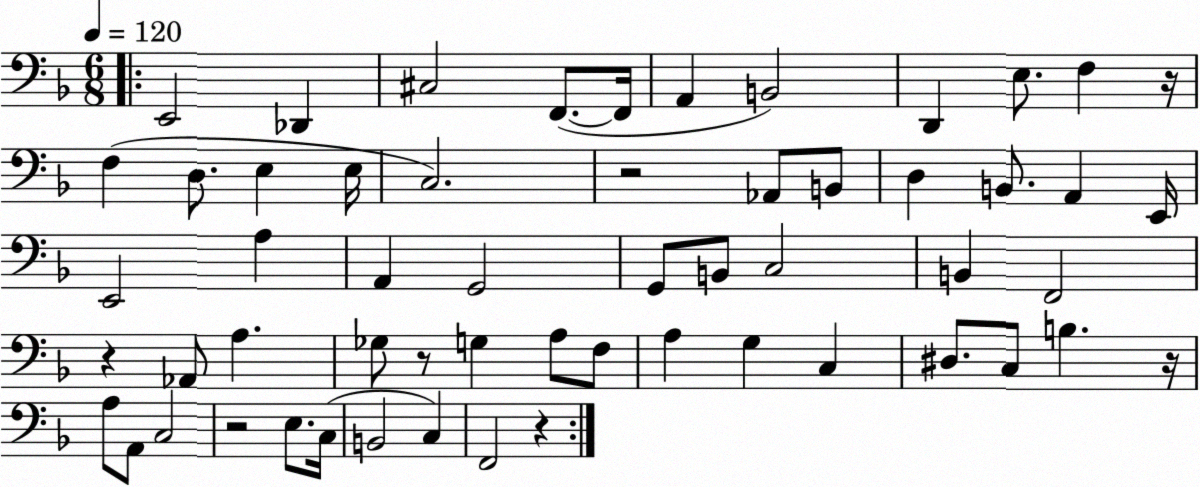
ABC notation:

X:1
T:
M:6/8
L:1/8
Q:1/4=120
K:F clef=bass
|: E,,4 _D,,2 | ^C,4 (F,,3/2- F,,/2 | A,,2 =B,,4) | D,,2 E,3/2 F,2 z/2 |
(F,2 D,3/2 E,2 E,/2 | C,6) | z4 _A,, =B,, | D,2 =B,,3/2 A,,2 E,,/2 |
E,,4 A,2 | A,,2 G,,4 | G,, =B,, C,4 | =B,,2 F,,4 |
z2 _A,, =A,3 | _G, z =G,2 A, F, | A,2 G,2 C,2 | ^D,3/2 C, =B,3 z/2 |
A, A,, C,4 | z4 E,3/2 (C,/2 | =B,,4 C,2) | F,,4 z2 :|